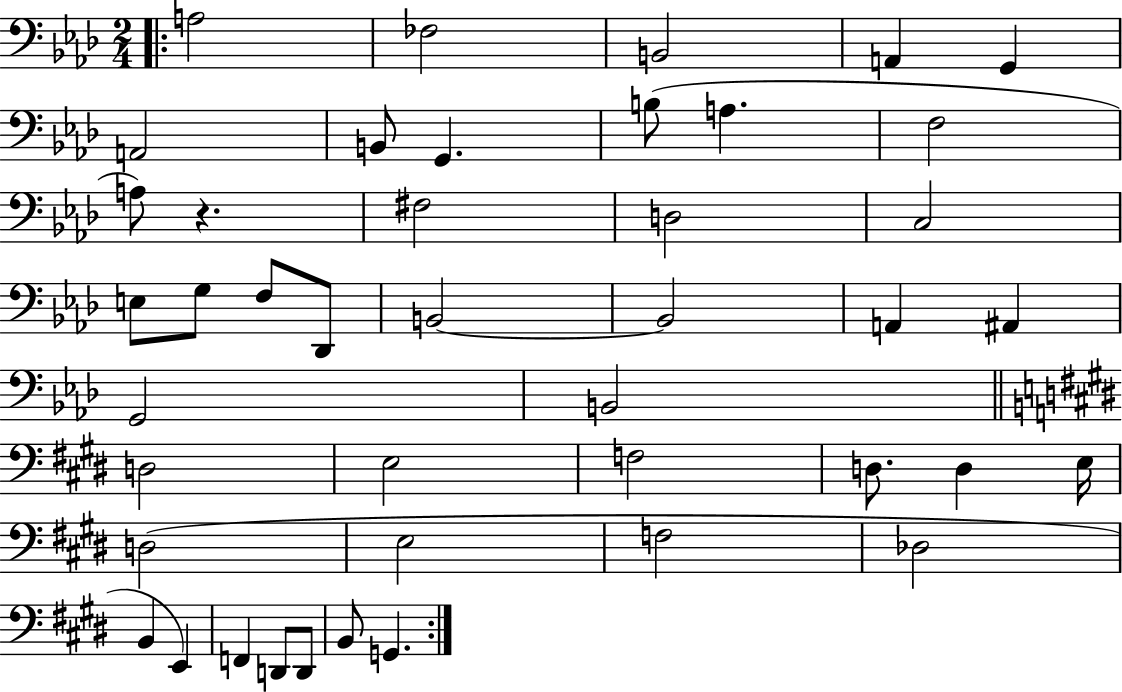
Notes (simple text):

A3/h Fb3/h B2/h A2/q G2/q A2/h B2/e G2/q. B3/e A3/q. F3/h A3/e R/q. F#3/h D3/h C3/h E3/e G3/e F3/e Db2/e B2/h B2/h A2/q A#2/q G2/h B2/h D3/h E3/h F3/h D3/e. D3/q E3/s D3/h E3/h F3/h Db3/h B2/q E2/q F2/q D2/e D2/e B2/e G2/q.